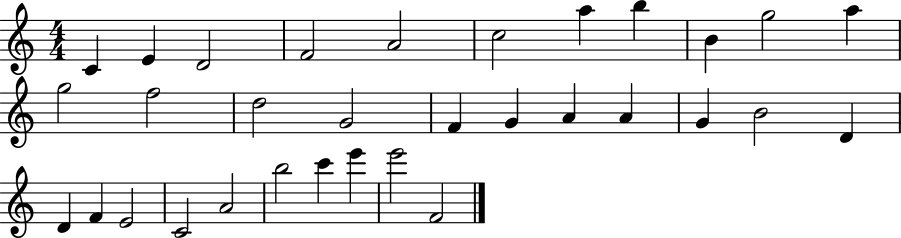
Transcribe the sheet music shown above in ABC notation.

X:1
T:
M:4/4
L:1/8
K:C
C2 E2 D4 | F4 A4 | c4 a2 b2 | B2 g4 a2 |
g4 f4 | d4 G4 | F2 G2 A2 A2 | G2 B4 D2 |
D2 F2 E4 | C4 A4 | b4 c'2 e'2 | e'4 F4 |]